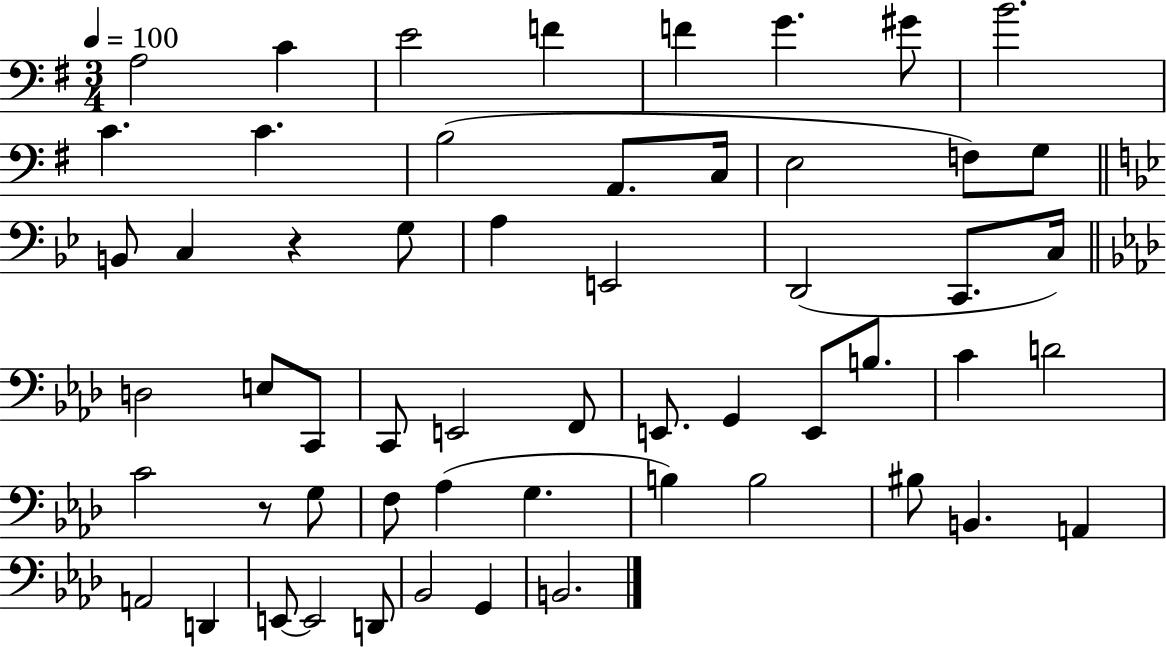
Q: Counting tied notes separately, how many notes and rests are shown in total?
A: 56